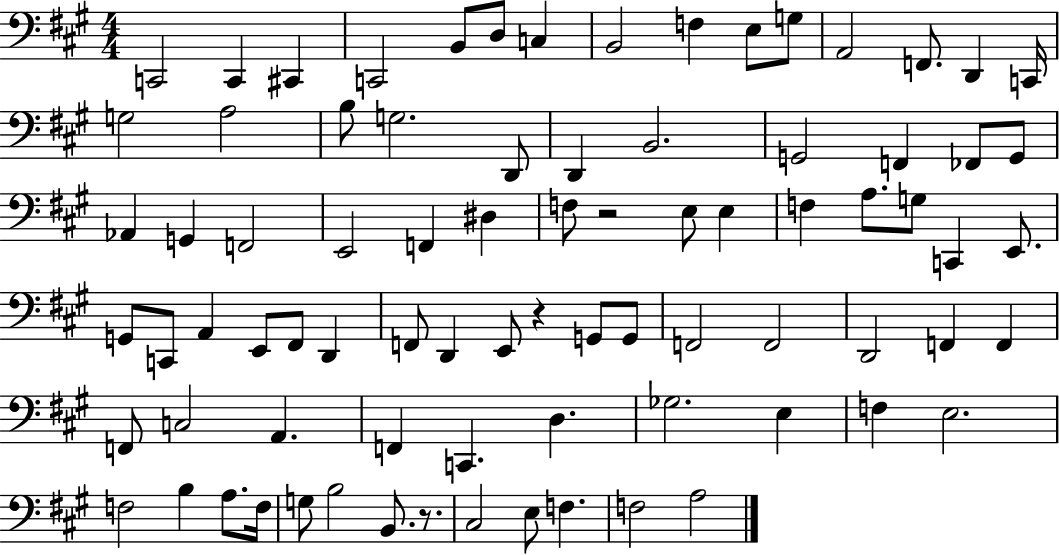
X:1
T:
M:4/4
L:1/8
K:A clef=bass
=C,,4 =C,,2 ^C,,2 | =C,,4 B,, D, =C,2 | B,,4 =F,2 E, =G, | A,,4 =F,,3/2 D,,2 =C,,/2 |
=G,4 A,4 | B, =G,6 D,, | D,,2 B,,6 | =G,,4 =F,,2 _F,, =G,, |
_A,,2 =G,,2 =F,,4 | E,,4 =F,,2 ^D,2 | =F, z4 E, E,2 | =F,2 A,3/2 =G, =C,,2 E,,3/2 |
=G,, =C,, A,,2 E,, F,, D,,2 | =F,, D,,2 E,, z2 =G,, =G,, | =F,,4 =F,,4 | D,,4 =F,,2 =F,,2 |
=F,, =C,4 A,,3 | =F,,2 =C,,3 D,3 | _G,6 E,2 | =F,2 E,6 |
=F,4 B,2 A,3/2 =F,/2 | =G, B,4 B,,3/2 z3/2 | C,4 E, =F,3 | =F,4 A,4 |]